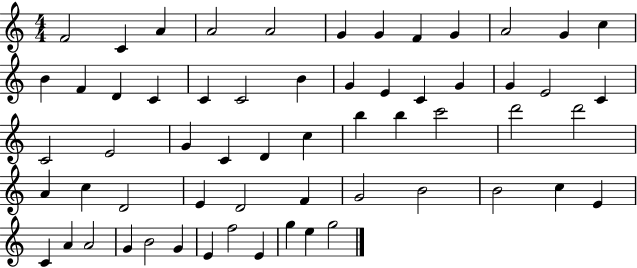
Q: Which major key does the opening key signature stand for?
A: C major